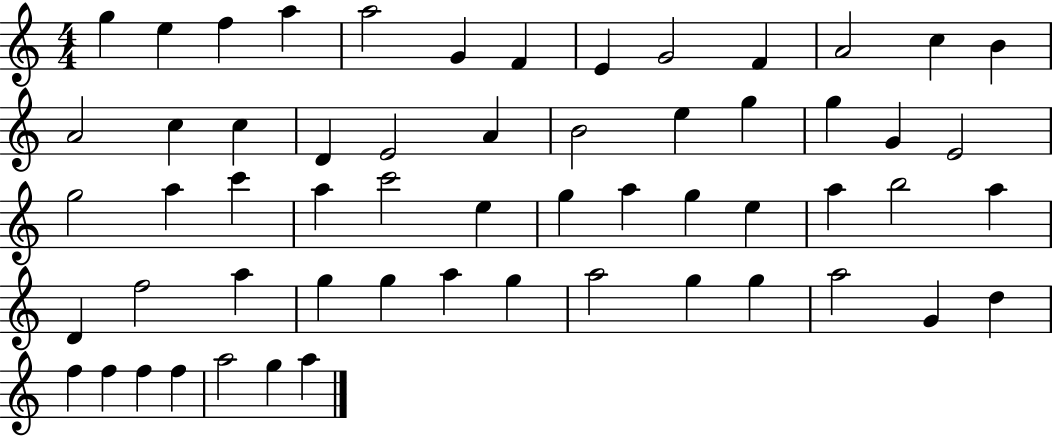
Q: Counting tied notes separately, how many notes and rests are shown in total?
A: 58